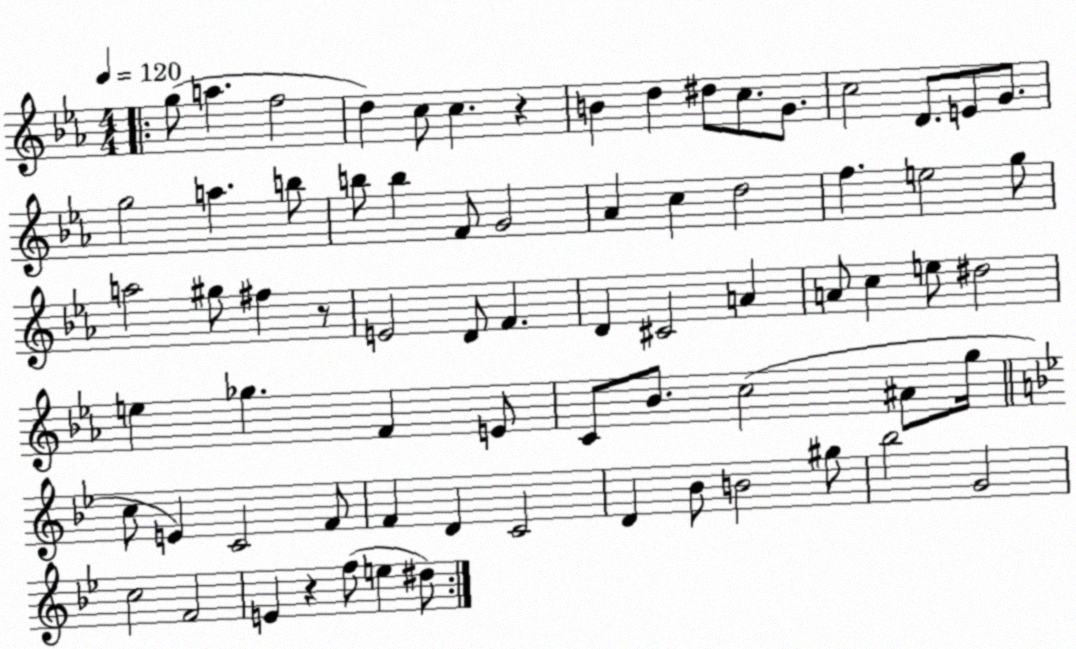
X:1
T:
M:4/4
L:1/8
Q:1/4=120
K:Eb
|: (g =a3 f4 | d2) c c3 z2 | =B2 d2 ^d c3/2 G3/2 | c4 D3/2 =E G3/2 |
g4 =a3 =b | =b =b2 F G4 | A2 c2 d4 | f3 =e4 g |
=a4 ^g ^f2 z | =E4 D F3 | D2 ^C4 =A2 | =A c2 =e ^d4 |
=e2 _g3 F2 =E | C B3/2 (c4 ^A g/2 ||
K:Bb
c =E2) C4 F | F2 D2 C4 | D2 B =B4 ^g | b4 G4 |
c4 F4 | =E2 z2 (f =e2 ^d) :|